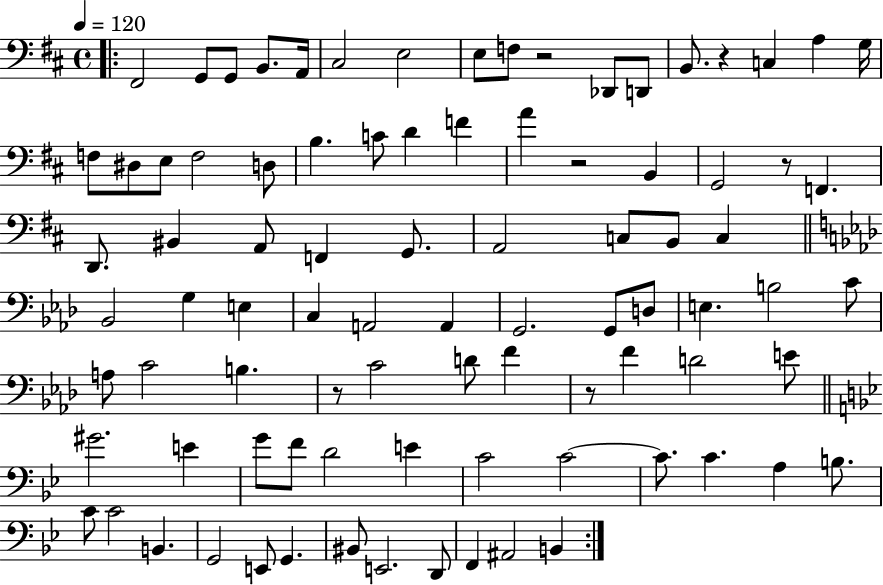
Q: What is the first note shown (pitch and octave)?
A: F#2